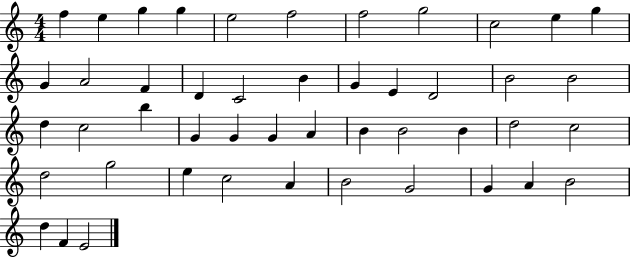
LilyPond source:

{
  \clef treble
  \numericTimeSignature
  \time 4/4
  \key c \major
  f''4 e''4 g''4 g''4 | e''2 f''2 | f''2 g''2 | c''2 e''4 g''4 | \break g'4 a'2 f'4 | d'4 c'2 b'4 | g'4 e'4 d'2 | b'2 b'2 | \break d''4 c''2 b''4 | g'4 g'4 g'4 a'4 | b'4 b'2 b'4 | d''2 c''2 | \break d''2 g''2 | e''4 c''2 a'4 | b'2 g'2 | g'4 a'4 b'2 | \break d''4 f'4 e'2 | \bar "|."
}